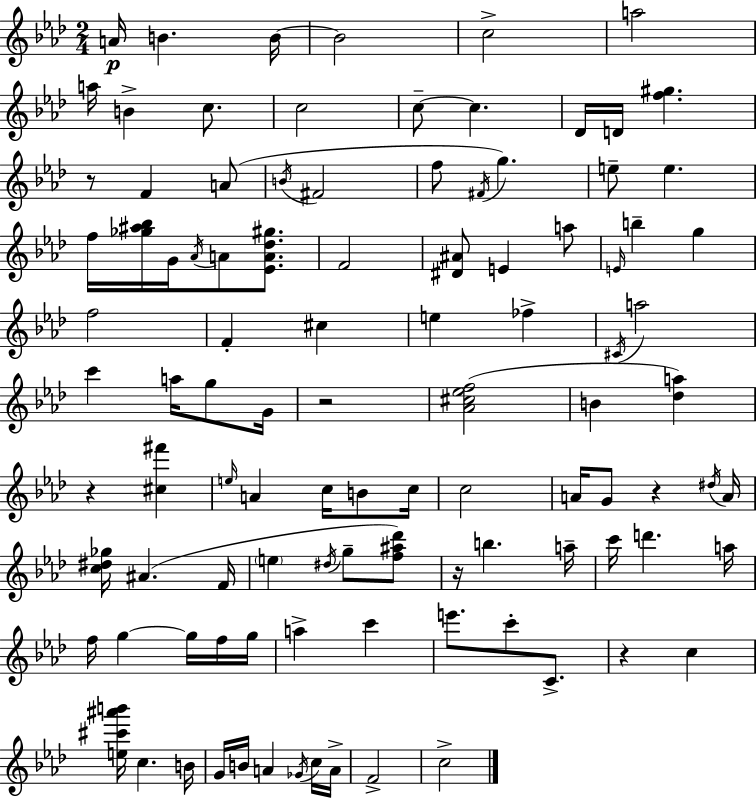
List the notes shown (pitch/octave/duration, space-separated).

A4/s B4/q. B4/s B4/h C5/h A5/h A5/s B4/q C5/e. C5/h C5/e C5/q. Db4/s D4/s [F5,G#5]/q. R/e F4/q A4/e {B4/s} F#4/h F5/e {F#4/s} G5/q. E5/e E5/q. F5/s [Gb5,A#5,Bb5]/s G4/s {Ab4/s} A4/e [Eb4,A4,Db5,G#5]/e. F4/h [D#4,A#4]/e E4/q A5/e {E4/s} B5/q G5/q F5/h F4/q C#5/q E5/q Fb5/q {C#4/s} A5/h C6/q A5/s G5/e G4/s R/h [Ab4,C#5,Eb5,F5]/h B4/q [Db5,A5]/q R/q [C#5,F#6]/q {E5/s} A4/q C5/s B4/e C5/s C5/h A4/s G4/e R/q {D#5/s} A4/s [C5,D#5,Gb5]/s A#4/q. F4/s E5/q {D#5/s} G5/e [F5,A#5,Db6]/e R/s B5/q. A5/s C6/s D6/q. A5/s F5/s G5/q G5/s F5/s G5/s A5/q C6/q E6/e. C6/e C4/e. R/q C5/q [E5,C#6,A#6,B6]/s C5/q. B4/s G4/s B4/s A4/q {Gb4/s} C5/s A4/s F4/h C5/h